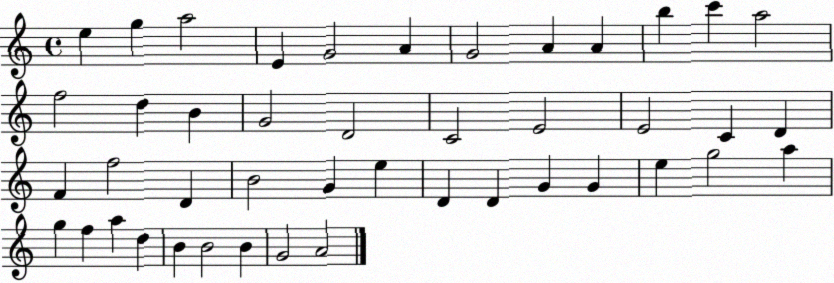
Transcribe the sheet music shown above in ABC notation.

X:1
T:
M:C
L:1/8
K:C
e2 g2 a4 | E2 G4 A2 | G4 A2 A2 | b2 c'2 a4 |
f4 d2 B2 | G4 D4 | C4 E4 | E4 C2 D2 |
F2 f4 D2 | B4 G2 e2 | D2 D2 G2 G2 | e2 g4 a2 |
g2 f2 a2 d2 | B2 B4 B2 | G4 A4 |]